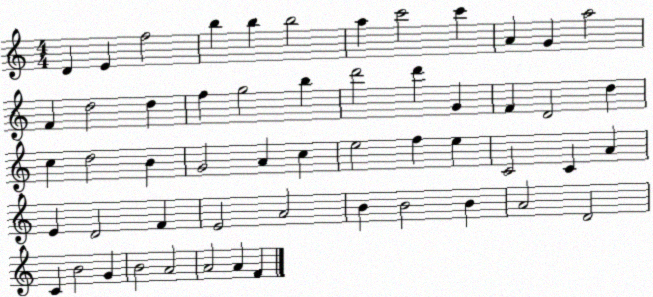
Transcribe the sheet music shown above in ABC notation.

X:1
T:
M:4/4
L:1/8
K:C
D2 E2 f4 | b2 b2 b4 | a2 c'4 c'2 | A2 G2 a4 |
F2 d4 d2 | f2 g4 b2 | d'4 d'2 G2 | F2 D4 d2 |
c2 d4 B2 | G4 A2 c2 | e4 f2 e2 | C4 C2 A2 |
E2 D4 F2 | E4 A4 | B2 B4 B2 | A4 D4 |
C2 B4 G2 | B4 A4 | A4 A2 F2 |]